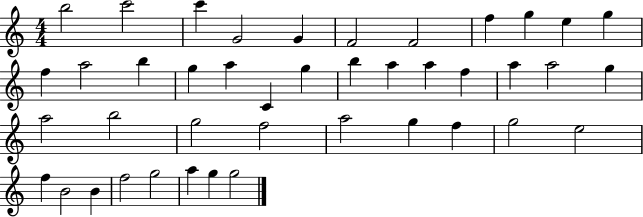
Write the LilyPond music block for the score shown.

{
  \clef treble
  \numericTimeSignature
  \time 4/4
  \key c \major
  b''2 c'''2 | c'''4 g'2 g'4 | f'2 f'2 | f''4 g''4 e''4 g''4 | \break f''4 a''2 b''4 | g''4 a''4 c'4 g''4 | b''4 a''4 a''4 f''4 | a''4 a''2 g''4 | \break a''2 b''2 | g''2 f''2 | a''2 g''4 f''4 | g''2 e''2 | \break f''4 b'2 b'4 | f''2 g''2 | a''4 g''4 g''2 | \bar "|."
}